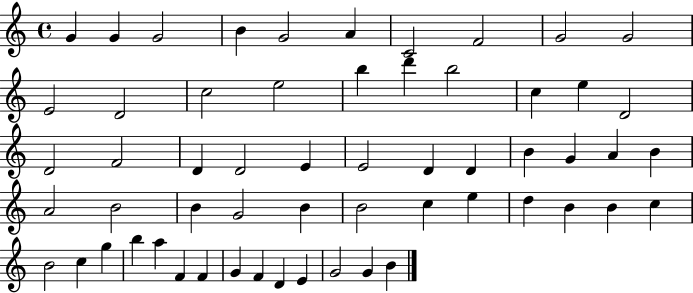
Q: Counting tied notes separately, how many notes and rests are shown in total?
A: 58